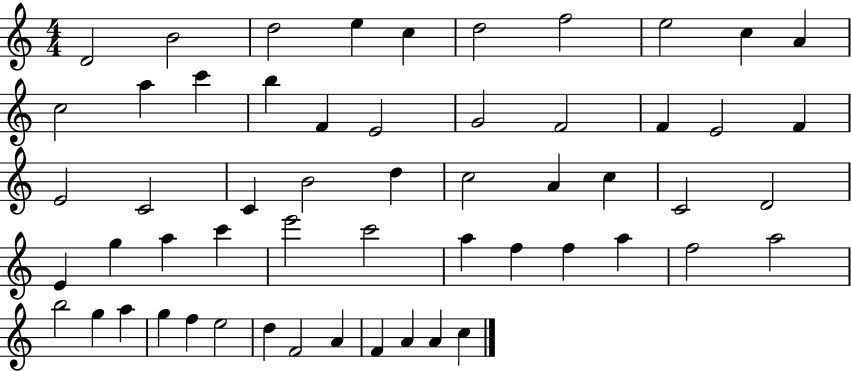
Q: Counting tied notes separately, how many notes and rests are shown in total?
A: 56